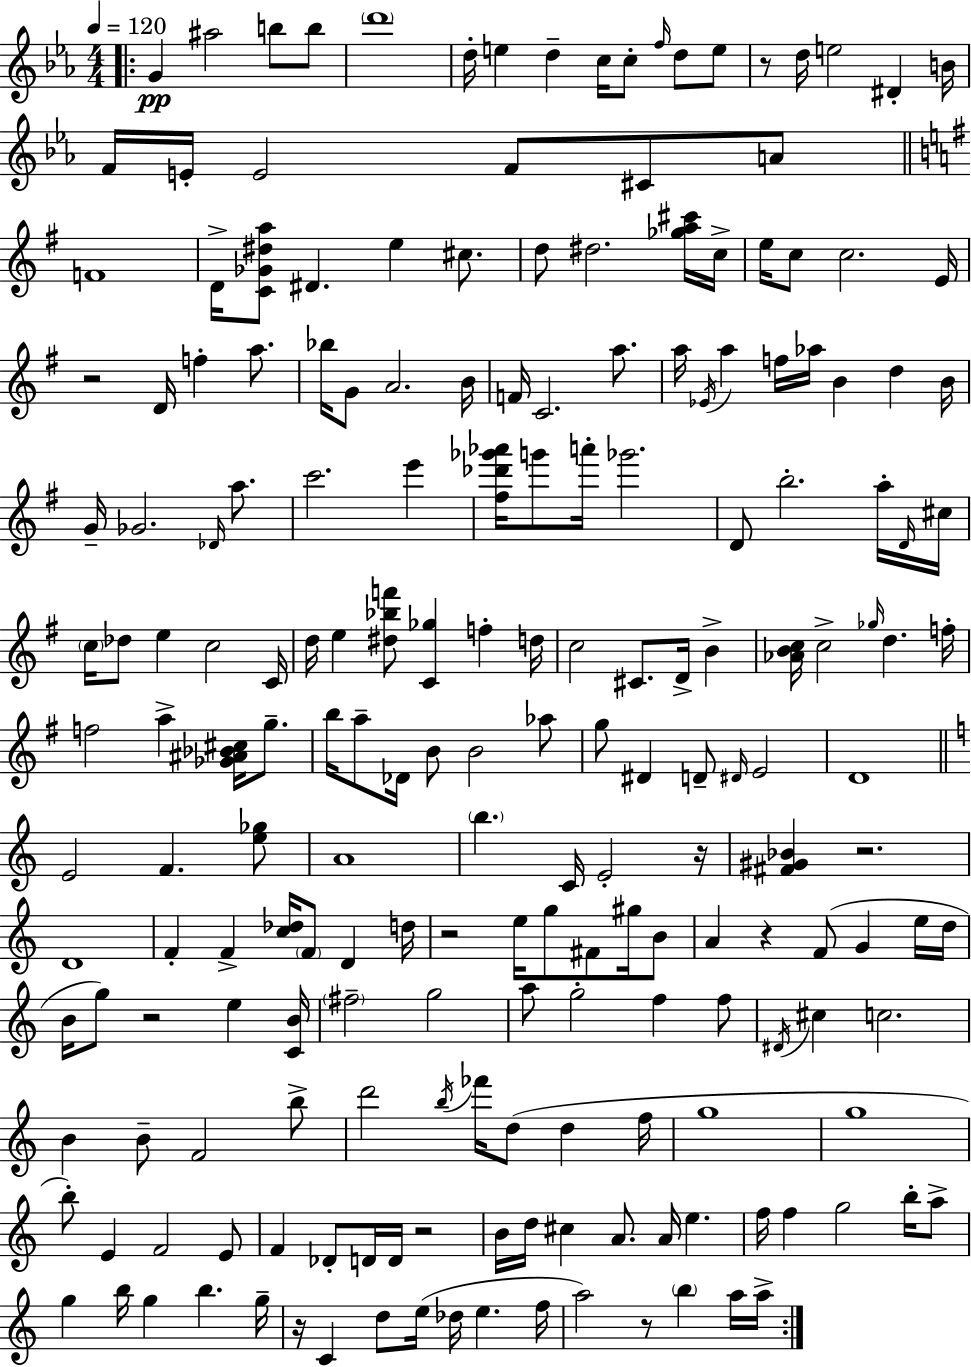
X:1
T:
M:4/4
L:1/8
Q:1/4=120
K:Cm
|: !pp!G2 ^a4 =b =b | d'8 | .d/2 =e2 !tenuto!d2 c/2 .c {f/2} d =e | z d/2 =e4 .^D2 =B/2 |
F/2 .=E/2 =E4 F ^C =A ||
K:Em
=F8 | !accent!D/2 [C_G^da] ^D3 e2 ^c3/2 | d ^d6 [_ga^c']/2 !accent!=c/2 | e/2 c c6 E/2 |
z4 D/2 .=f2 a3/2 | _b/2 G A6 =B/2 | =F/2 C6 a3/2 | a/2 {/_E/2} a2 =f/2 _a/2 B2 d2 B/2 |
!tenuto!G/2 _G6 {_D/2} a3/2 | c'6 e'2 | [f_d'_g'_a']/2 =g' .=a'/2 _g'6 | D .b6 .a/2 {D/2} ^c/2 |
c/2 _d e2 c4 C/2 | d/2 e2 [^d_b=f'] [C_g]2 .=f2 =d/2 | c4 ^C3/2 !accent!D/2 !accent!B2 | [_ABc]/2 !accent!c4 {_g/2} d3 .=f/2 |
=f4 !accent!a2 [_G^A_B^c]/2 !tenuto!=g3/2 | b/2 !tenuto!a _D/2 B B4 _a | g ^D2 !tenuto!=D {^D/2} E4 | D8 ||
K:Am
E4 F3 [e_g] | A8 | b3 C/2 .E4 z/2 | [^F^G_B]2 z6 |
D8 | .F2 !accent!F2 [c_d]/2 F =D2 =d/2 | z4 e/2 g ^F ^g/2 B | A2 z2 (F G2 e/2 d/2 |
B/2 g) z4 e2 [CB]/2 | !tenuto!^f4 g4 | a .g4 f2 f | {/^D/2} ^c2 =c6 |
B2 !tenuto!B F4 !accent!b | d'4 {/b/2} _f'/2 (d d2 =f/2 | g8 | g8 |
.b) E2 F4 E | F2 ._D =D/2 =D/2 z4 | B/2 d/2 ^c2 A3/2 A/2 e3 | f/2 f2 g4 .b/2 !accent!a |
g2 b/2 g2 b3 !tenuto!g/2 | z/2 C2 d (e/2 _d/2 e3 f/2 | a4) z b2 a/2 !accent!a/2 :|